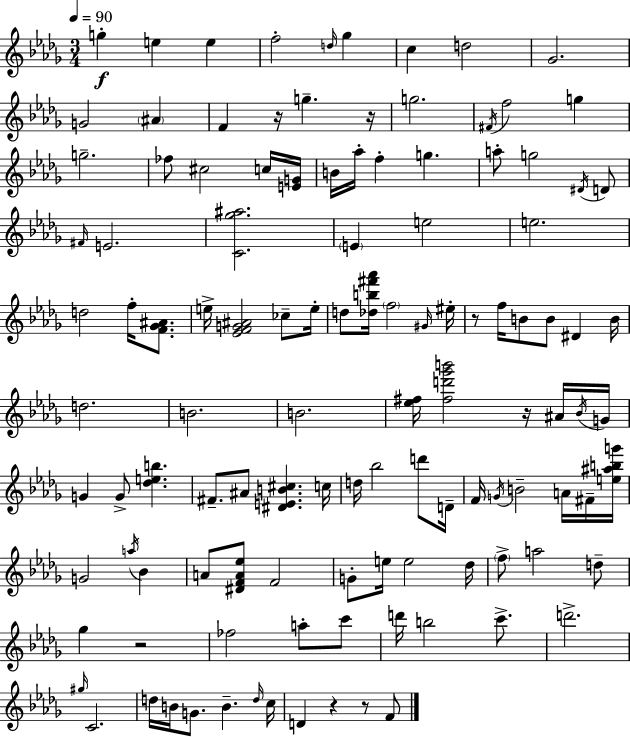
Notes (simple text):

G5/q E5/q E5/q F5/h {D5/s} Gb5/q C5/q D5/h Gb4/h. G4/h A#4/q F4/q R/s G5/q. R/s G5/h. {F#4/s} F5/h G5/q G5/h. Fb5/e C#5/h C5/s [E4,G4]/s B4/s Ab5/s F5/q G5/q. A5/e G5/h {D#4/s} D4/e {F#4/s} E4/h. [C4,Gb5,A#5]/h. E4/q E5/h E5/h. D5/h F5/s [F4,Gb4,A#4]/e. E5/s [Eb4,F4,G4,A#4]/h Cb5/e E5/s D5/e [Db5,B5,F#6,Ab6]/s F5/h {G#4/s} E#5/s R/e F5/s B4/e B4/e D#4/q B4/s D5/h. B4/h. B4/h. [Eb5,F#5]/s [F#5,D6,Gb6,B6]/h R/s A#4/s {Bb4/s} G4/s G4/q G4/e [Db5,E5,B5]/q. F#4/e. A#4/e [D#4,E4,B4,C#5]/q. C5/s D5/s Bb5/h D6/e D4/s F4/s {G4/s} B4/h A4/s F#4/s [E5,A#5,B5,G6]/s G4/h {A5/s} Bb4/q A4/e [D#4,F4,A4,Eb5]/e F4/h G4/e E5/s E5/h Db5/s F5/e A5/h D5/e Gb5/q R/h Fb5/h A5/e C6/e D6/s B5/h C6/e. D6/h. {G#5/s} C4/h. D5/s B4/s G4/e. B4/q. {D5/s} C5/s D4/q R/q R/e F4/e